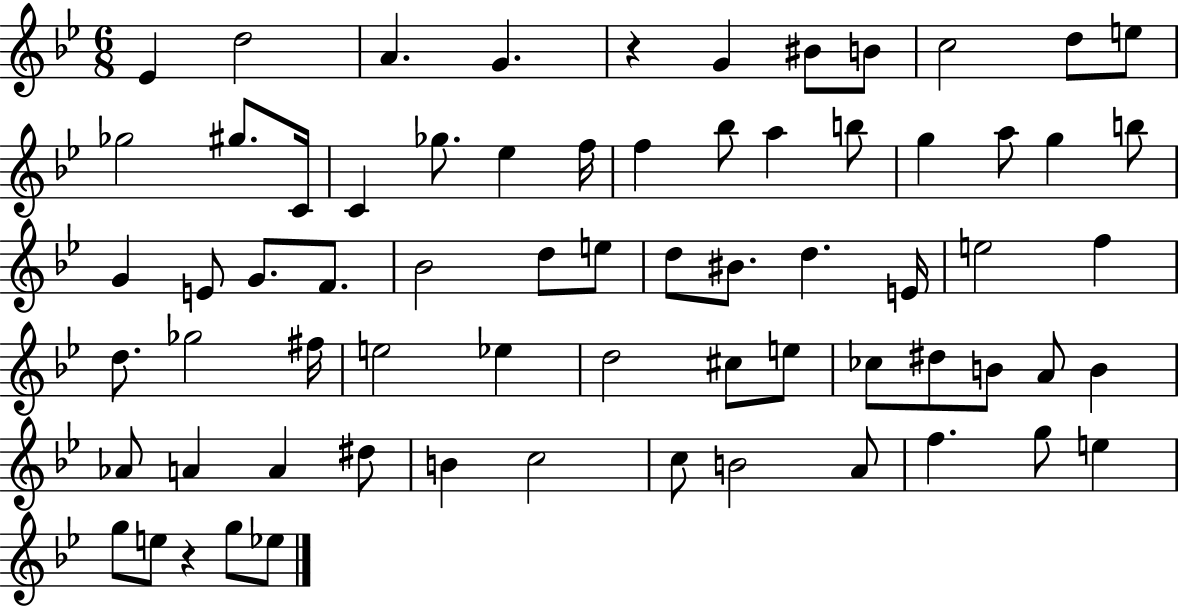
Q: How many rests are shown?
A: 2